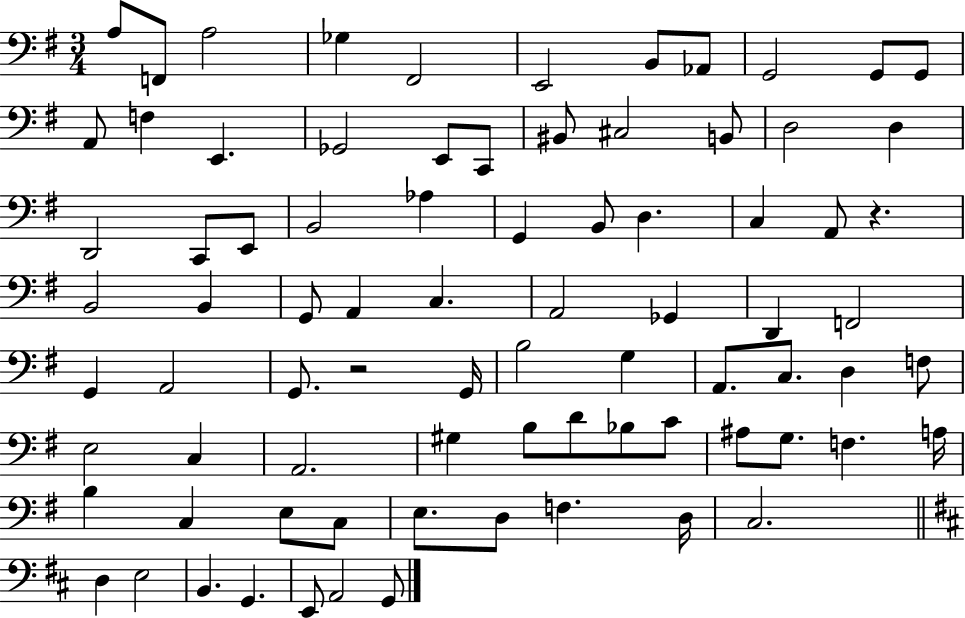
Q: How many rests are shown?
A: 2